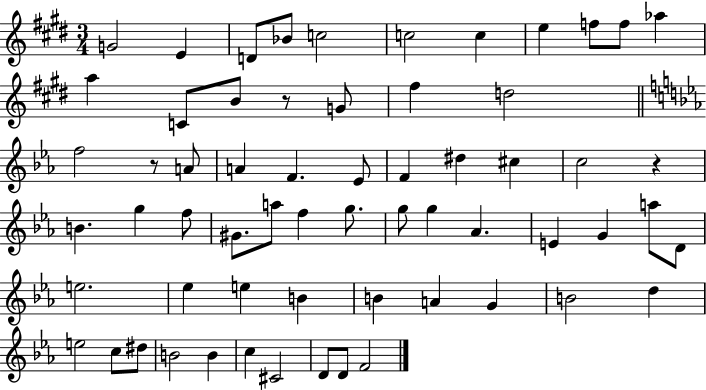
G4/h E4/q D4/e Bb4/e C5/h C5/h C5/q E5/q F5/e F5/e Ab5/q A5/q C4/e B4/e R/e G4/e F#5/q D5/h F5/h R/e A4/e A4/q F4/q. Eb4/e F4/q D#5/q C#5/q C5/h R/q B4/q. G5/q F5/e G#4/e. A5/e F5/q G5/e. G5/e G5/q Ab4/q. E4/q G4/q A5/e D4/e E5/h. Eb5/q E5/q B4/q B4/q A4/q G4/q B4/h D5/q E5/h C5/e D#5/e B4/h B4/q C5/q C#4/h D4/e D4/e F4/h